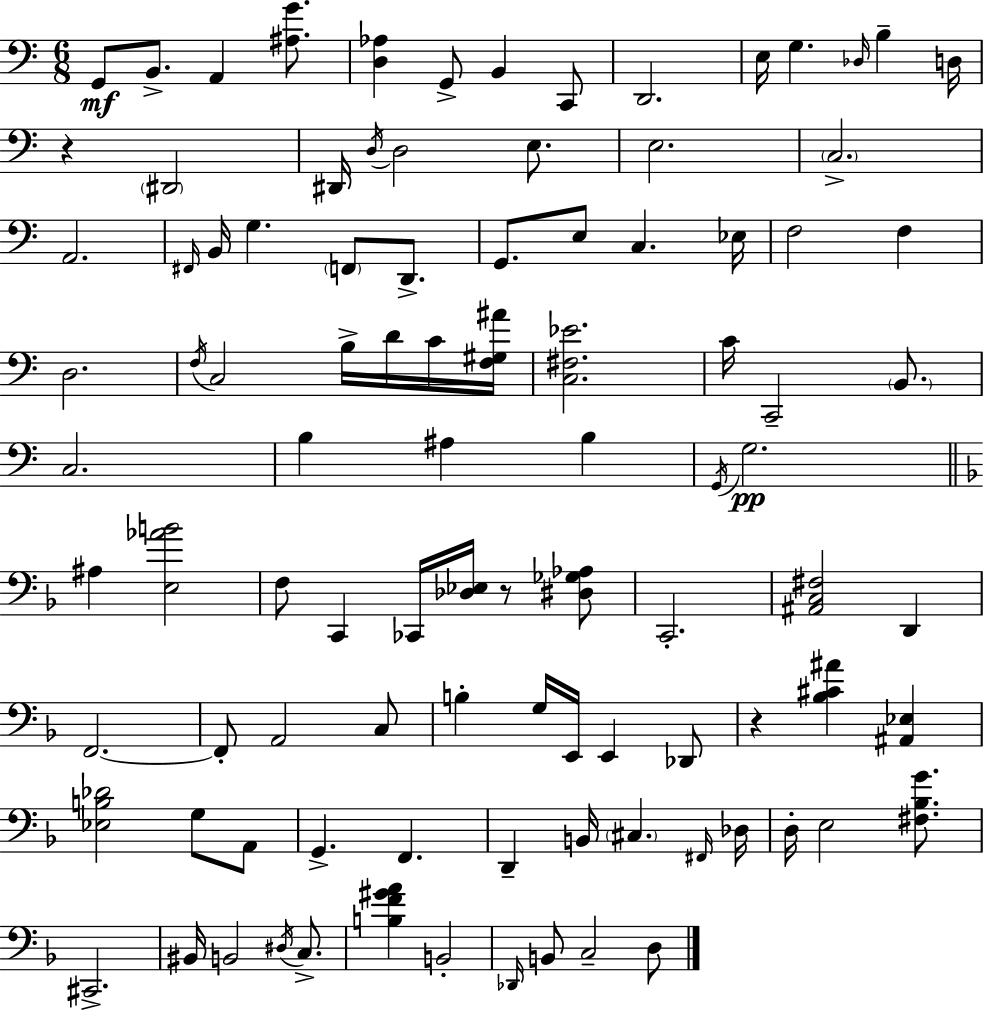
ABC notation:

X:1
T:
M:6/8
L:1/8
K:Am clef=bass
!mf!G,, !accent!B,,3/2 A,,2 [^A,G]3/2 | [D,_A,]2 !accent!G,, B,,2 C,, | D,,6 | E,/2 G,3 {_D,/2} !tenuto!B,2 =D,/2 |
z2 ^D,,4 | ^D,,/2 {/=D,/2} =D,4 E,3/2 | E,6 | !accent!C,6 |
A,,6 | {^F,,/2} B,,/2 G,3 =F,, !accent!D,,3/2 | G,,3/2 E, C,3 _E,/2 | F,4 F,2 |
D,6 | {/F,/2} C,4 !accent!B,/2 D/2 C/2 [F,^G,^A]/2 | [C,^F,_E]6 | C/2 !tenuto!C,,4 B,,3/2 |
C,6 | B,2 ^A,2 B,2 | {/G,,/2} !pp!G,6 ||
K:Dm clef=bass
^A,2 [E,_A=B]4 | F, C,,2 _C,,/2 [_D,_E,]/2 z [^D,_G,_A,] | .C,,6 | [^A,,C,^F,]4 D,,2 |
F,,6- | .F,, A,,4 C, | .=B,2 G,/2 E,,/2 E,,2 _D,, | z2 [B,^C^A]2 [^A,,_E,]2 |
[_E,=B,_D]4 G, A,, | !accent!G,,3 F,,3 | !tenuto!D,,2 =B,,/2 ^C,3 {^F,,/2} _D,/2 | .D,/2 E,4 [^F,B,G]3/2 |
!accent!^C,,6 | ^B,,/2 =B,,4 {/^D,/2} !accent!C,3/2 | [=B,F^GA]2 .=B,,4 | {_D,,/2} =B,, !tenuto!C,4 =D, |]